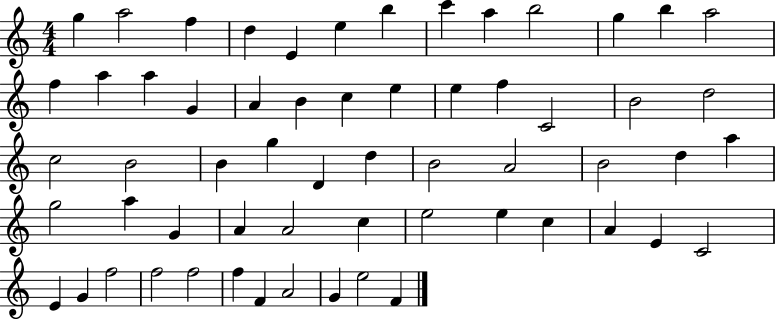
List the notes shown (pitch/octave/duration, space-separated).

G5/q A5/h F5/q D5/q E4/q E5/q B5/q C6/q A5/q B5/h G5/q B5/q A5/h F5/q A5/q A5/q G4/q A4/q B4/q C5/q E5/q E5/q F5/q C4/h B4/h D5/h C5/h B4/h B4/q G5/q D4/q D5/q B4/h A4/h B4/h D5/q A5/q G5/h A5/q G4/q A4/q A4/h C5/q E5/h E5/q C5/q A4/q E4/q C4/h E4/q G4/q F5/h F5/h F5/h F5/q F4/q A4/h G4/q E5/h F4/q